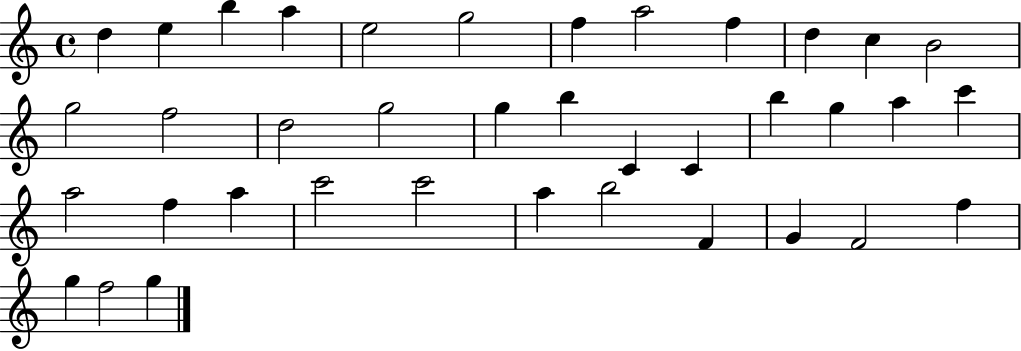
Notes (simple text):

D5/q E5/q B5/q A5/q E5/h G5/h F5/q A5/h F5/q D5/q C5/q B4/h G5/h F5/h D5/h G5/h G5/q B5/q C4/q C4/q B5/q G5/q A5/q C6/q A5/h F5/q A5/q C6/h C6/h A5/q B5/h F4/q G4/q F4/h F5/q G5/q F5/h G5/q